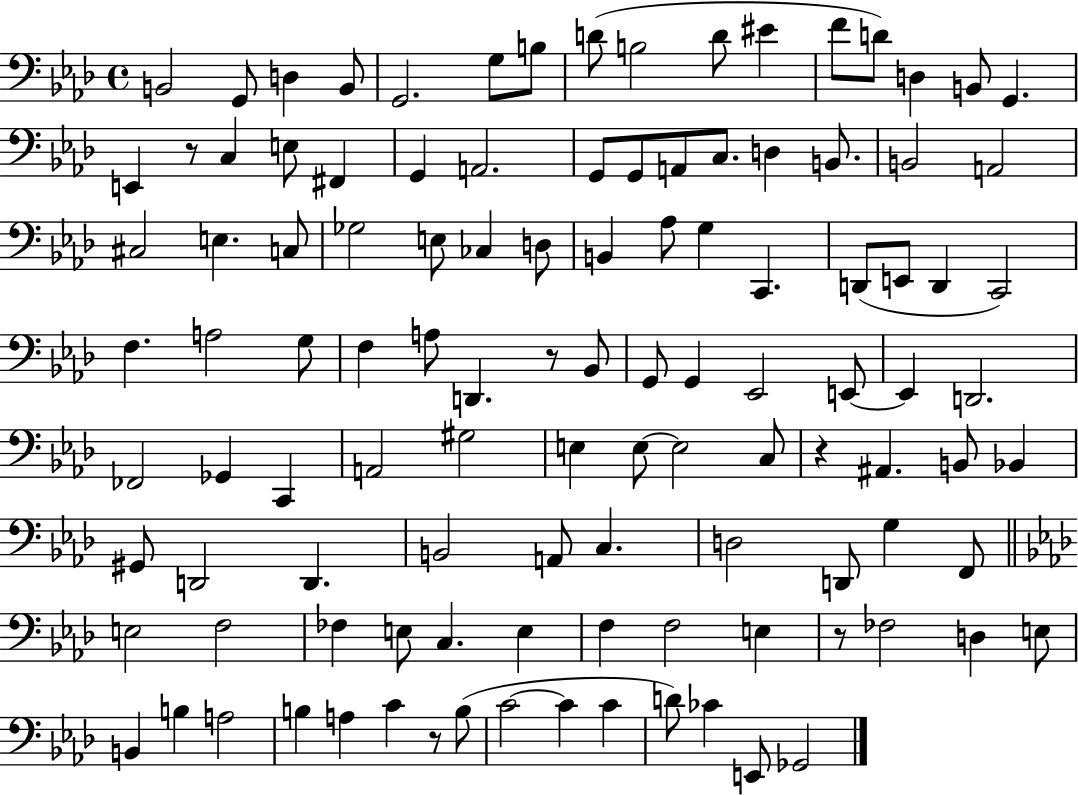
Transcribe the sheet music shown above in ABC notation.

X:1
T:
M:C
L:1/8
K:Ab clef=bass
=B,,4 G,, =D,2 =B,, | G,,6 G, =B, | (=D =B,4 =D ^E2 | F =D) =D,2 =B,, G,,3 |
=E,,2 z C,2 =E, ^F,,2 | G,,2 =A,,6 | G,, G,, =A,, C,3/2 =D,2 =B,,3/2 | =B,,4 =A,,4 |
^C,4 =E,3 =C, | _G,4 =E, _C,2 =D, | =B,,2 A, G,2 C,,3 | (=D,, =E,, =D,,2 C,,4) |
F,3 =A,4 G, | F,2 =A, =D,,3 z B,, | G,, G,,2 E,,4 =E,,- | =E,,2 =D,,6 |
_F,,4 _G,,2 C,,2 | =A,,4 ^G,4 | =E,2 =E,- =E,4 C, | z2 ^A,,3 =B,, _B,,2 |
^G,, =D,,4 =D,,3 | =B,,4 =A,, C,3 | =D,4 =D,, G,2 F,, ||
K:Ab clef=bass
=E,4 F,4 | _F,2 =E, C,3 =E,2 | F,2 F,4 =E,2 | z _F,4 =D,2 =E, |
=B,,2 =B,2 =A,4 | =B,2 =A,2 C2 z (=B, | C4- C2 C2 | =D) _C2 =E,, _G,,4 |]